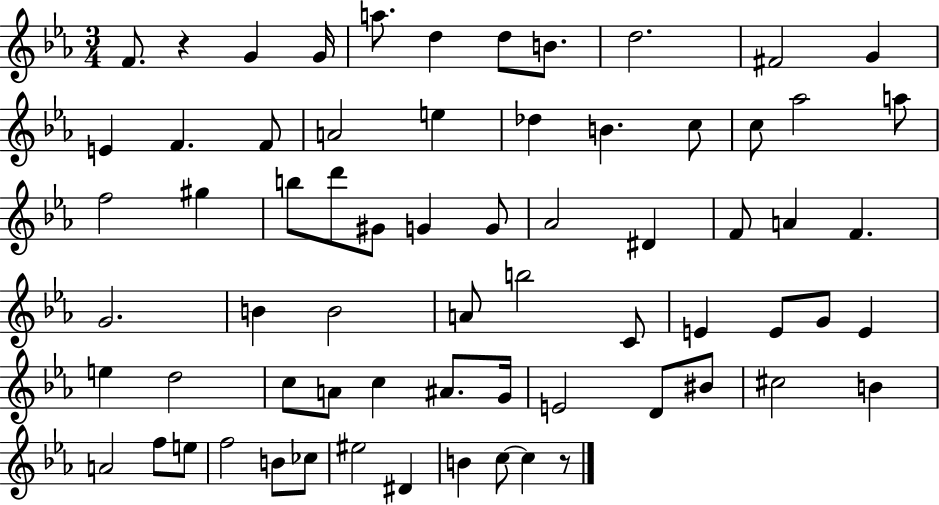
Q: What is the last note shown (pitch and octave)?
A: C5